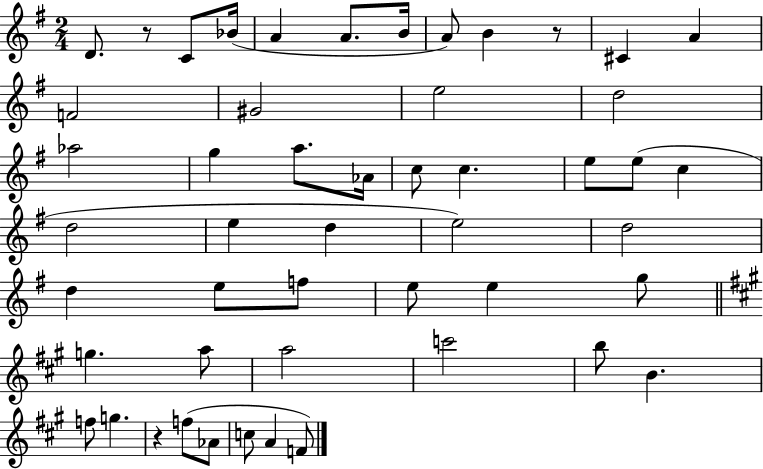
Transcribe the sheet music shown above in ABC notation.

X:1
T:
M:2/4
L:1/8
K:G
D3/2 z C (_B/2 | A2 A3/2 B/2 | A) B2 z | ^C2 A2 |
=F4 | ^G4 | e4 | d4 |
_a4 | g2 a3/2 _A/2 | c c3 | e (e c2 |
d4 | e2 d2 | e4) | d4 |
d2 e =f | e e2 g ||
K:A
=g3 a | a4 | =c'4 | b B3 |
=f =g3 | z2 (=f _A | =c A2 =F) |]